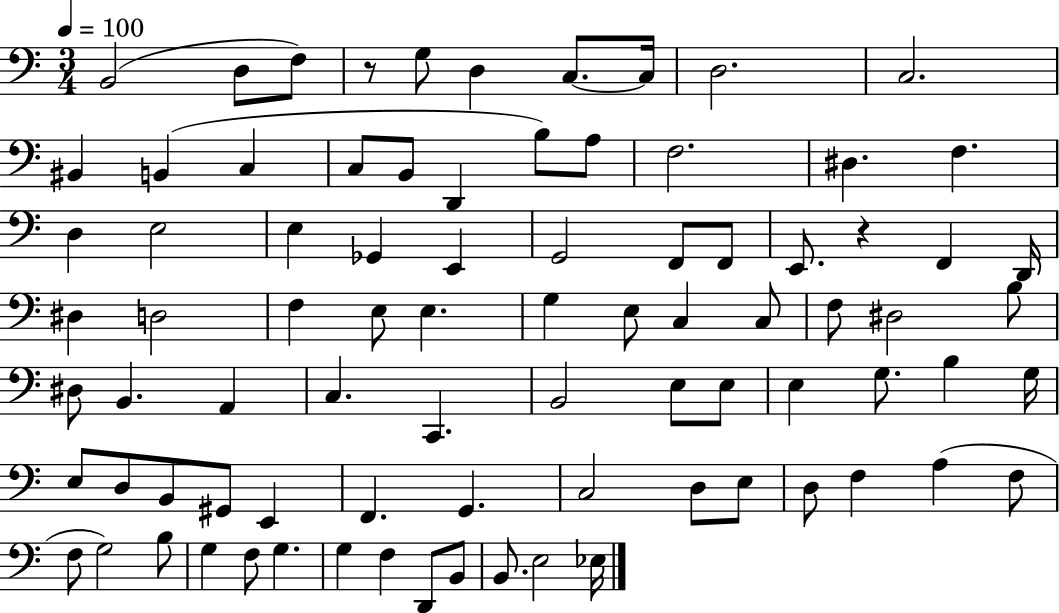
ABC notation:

X:1
T:
M:3/4
L:1/8
Q:1/4=100
K:C clef=bass
(B,,4 D, F,) | z G, D,2 C,3/2- C,/2 | D,6 | C,6 |
^B,,2 (=B,,2 C,2 | C, B,, D,,2 B,) A, | F,6 | ^D,3 F,3 |
D,2 E,4 | E,2 _G,,2 E,,2 | G,,4 F,, F,, | E,,3/2 z2 F,,2 D,,/2 |
^D,2 =D,4 | F,2 E, E,3 | G,2 E, C,2 C, | F, ^D,4 B, |
^D, B,,3 A,,2 | C,3 C,,3 | B,,4 E, E, | E,2 G,3/2 B,2 G,/2 |
E, D, B,, ^G,, E,,2 | F,,3 G,,3 | C,4 D, E, | D, F,2 (A,2 F, |
F, G,4) B, | G,2 F, G,3 | G,2 F,2 D,, B,, | B,,3/2 E,4 _E,/2 |]